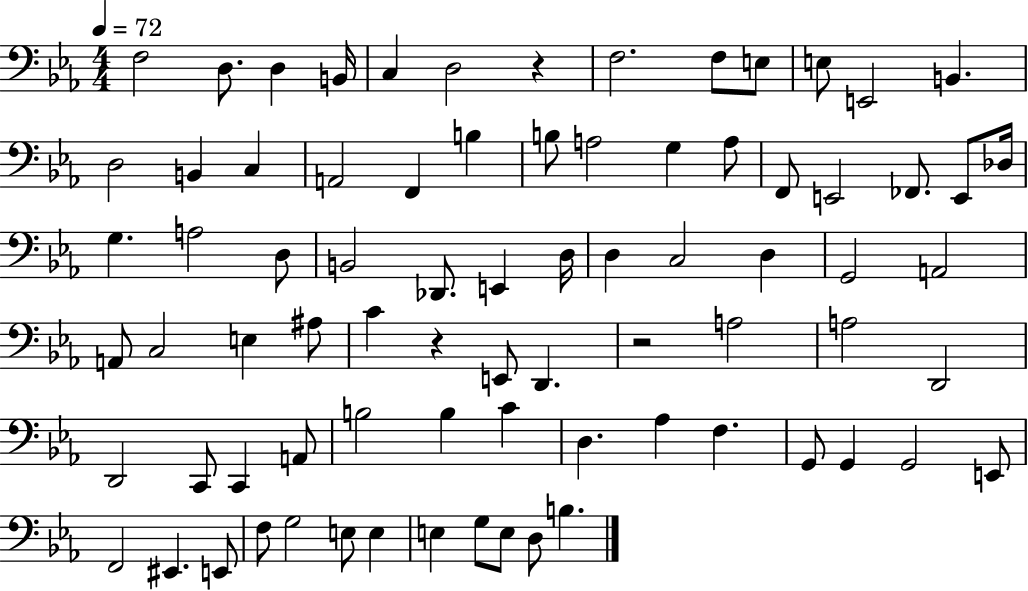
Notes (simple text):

F3/h D3/e. D3/q B2/s C3/q D3/h R/q F3/h. F3/e E3/e E3/e E2/h B2/q. D3/h B2/q C3/q A2/h F2/q B3/q B3/e A3/h G3/q A3/e F2/e E2/h Fb2/e. E2/e Db3/s G3/q. A3/h D3/e B2/h Db2/e. E2/q D3/s D3/q C3/h D3/q G2/h A2/h A2/e C3/h E3/q A#3/e C4/q R/q E2/e D2/q. R/h A3/h A3/h D2/h D2/h C2/e C2/q A2/e B3/h B3/q C4/q D3/q. Ab3/q F3/q. G2/e G2/q G2/h E2/e F2/h E#2/q. E2/e F3/e G3/h E3/e E3/q E3/q G3/e E3/e D3/e B3/q.